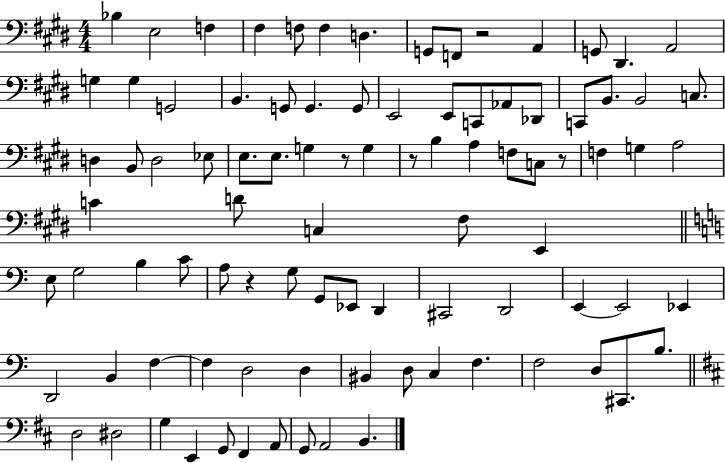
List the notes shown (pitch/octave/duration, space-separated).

Bb3/q E3/h F3/q F#3/q F3/e F3/q D3/q. G2/e F2/e R/h A2/q G2/e D#2/q. A2/h G3/q G3/q G2/h B2/q. G2/e G2/q. G2/e E2/h E2/e C2/e Ab2/e Db2/e C2/e B2/e. B2/h C3/e. D3/q B2/e D3/h Eb3/e E3/e. E3/e. G3/q R/e G3/q R/e B3/q A3/q F3/e C3/e R/e F3/q G3/q A3/h C4/q D4/e C3/q F#3/e E2/q E3/e G3/h B3/q C4/e A3/e R/q G3/e G2/e Eb2/e D2/q C#2/h D2/h E2/q E2/h Eb2/q D2/h B2/q F3/q F3/q D3/h D3/q B#2/q D3/e C3/q F3/q. F3/h D3/e C#2/e. B3/e. D3/h D#3/h G3/q E2/q G2/e F#2/q A2/e G2/e A2/h B2/q.